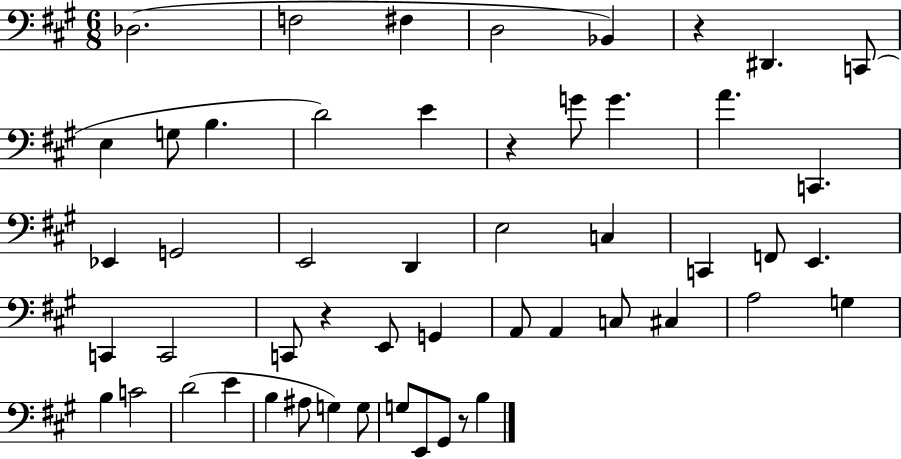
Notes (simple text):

Db3/h. F3/h F#3/q D3/h Bb2/q R/q D#2/q. C2/e E3/q G3/e B3/q. D4/h E4/q R/q G4/e G4/q. A4/q. C2/q. Eb2/q G2/h E2/h D2/q E3/h C3/q C2/q F2/e E2/q. C2/q C2/h C2/e R/q E2/e G2/q A2/e A2/q C3/e C#3/q A3/h G3/q B3/q C4/h D4/h E4/q B3/q A#3/e G3/q G3/e G3/e E2/e G#2/e R/e B3/q